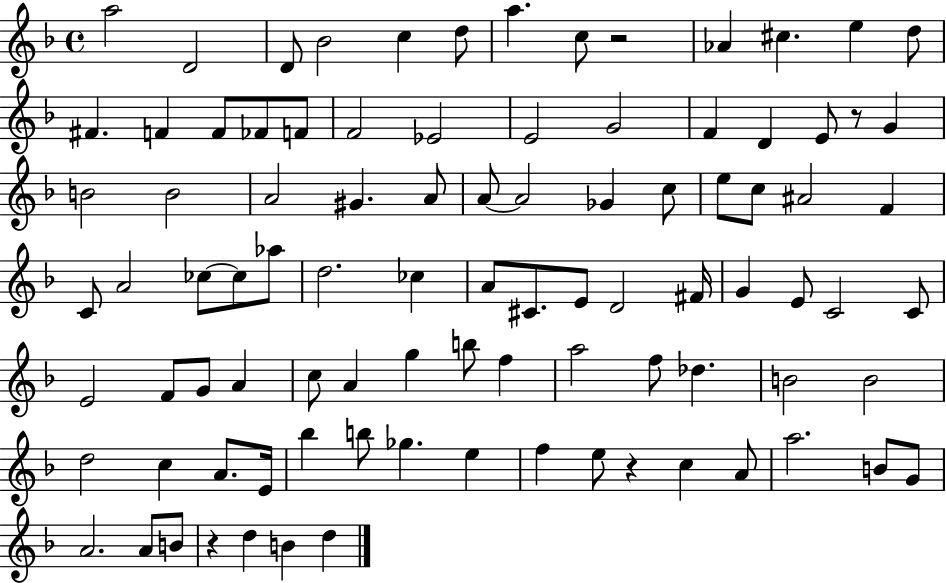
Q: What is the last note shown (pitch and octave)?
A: D5